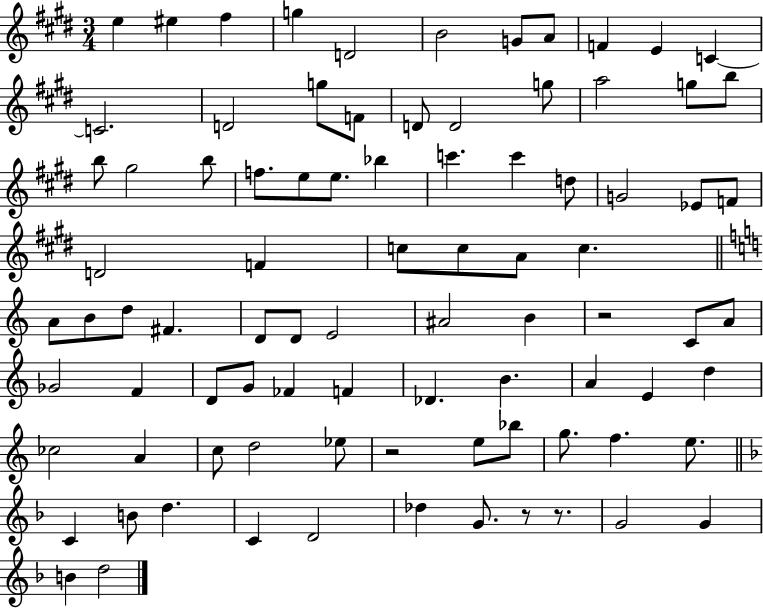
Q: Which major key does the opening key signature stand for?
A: E major